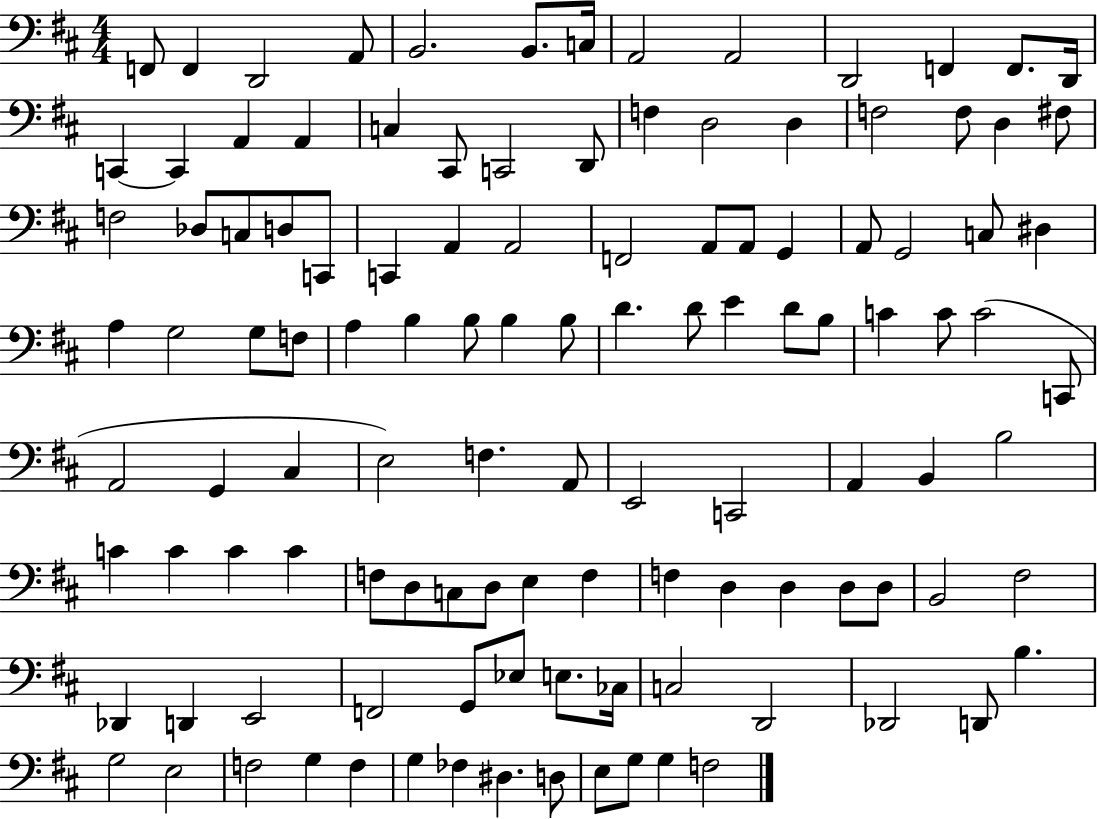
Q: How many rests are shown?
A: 0